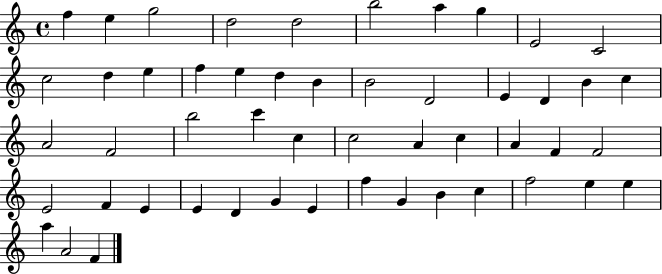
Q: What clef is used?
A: treble